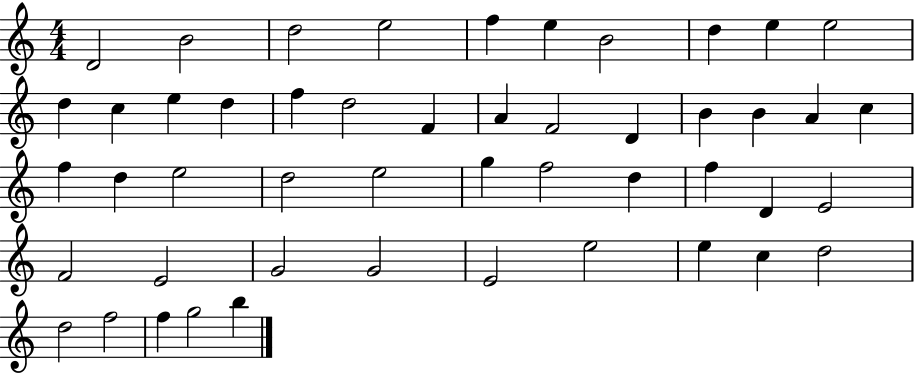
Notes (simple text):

D4/h B4/h D5/h E5/h F5/q E5/q B4/h D5/q E5/q E5/h D5/q C5/q E5/q D5/q F5/q D5/h F4/q A4/q F4/h D4/q B4/q B4/q A4/q C5/q F5/q D5/q E5/h D5/h E5/h G5/q F5/h D5/q F5/q D4/q E4/h F4/h E4/h G4/h G4/h E4/h E5/h E5/q C5/q D5/h D5/h F5/h F5/q G5/h B5/q